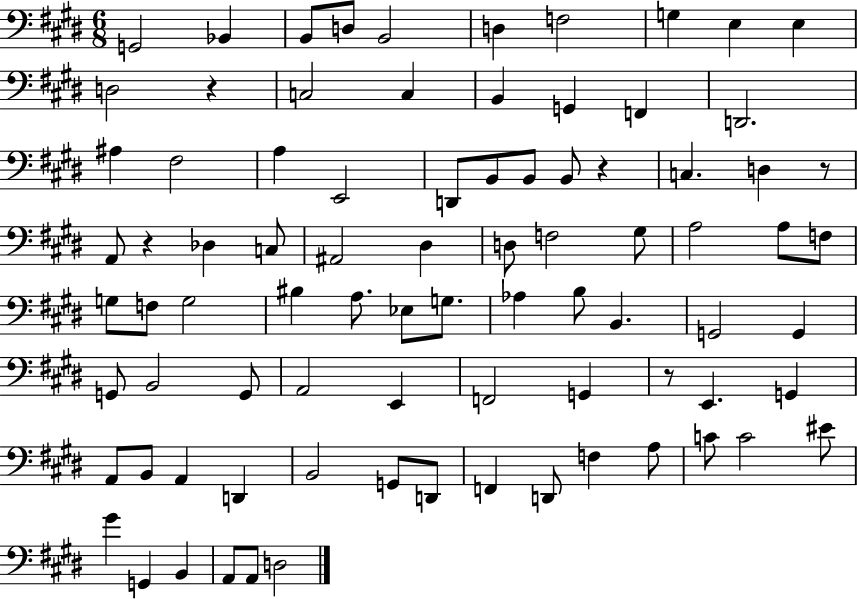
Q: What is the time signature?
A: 6/8